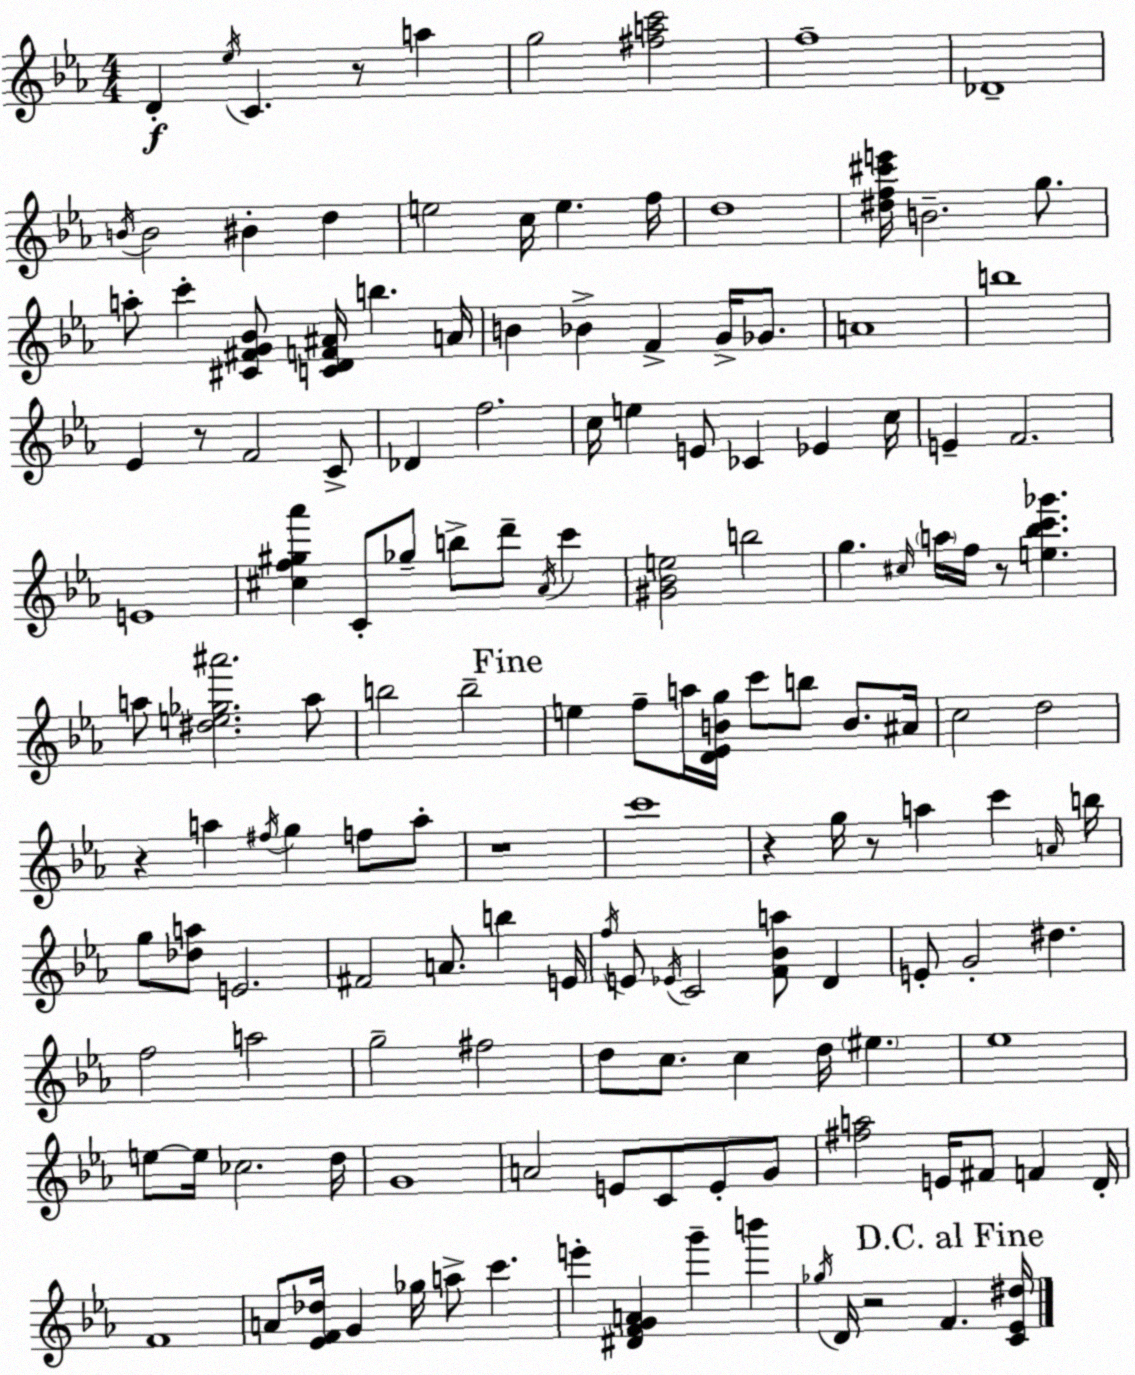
X:1
T:
M:4/4
L:1/8
K:Cm
!f!.D2 {/e/2} C3 z =a2 | g4 [^f=ac']4 | !tenuto!f8 | !tenuto!_D8 |
{/=B/2} =B4 .^B2 d2 | =e4 c/2 =e3 f/2 | d8 | [^df^c'=e']/2 !tenuto!=B6 g3/2 |
.=a .c'2 [^C^FGB] [=CD=F^A]/2 =b3 =A/2 | =B2 !accent!_B2 !accent!F2 !accent!G/2 _G3/2 | =A8 | =b8 |
E2 z F4 !accent!C | _D2 f6 | c/2 =e2 =E _C2 _E2 =c/2 | !tenuto!=E2 F6 |
=E8 | [^cf^ga']2 .=C !tenuto!_g !accent!=b !tenuto!d' {/A/2} =c'2 | [^GB=e]4 =b4 | g3 {^c/2} =a/2 f/2 z [=eb=c'_g']3 |
=a [^d=e_g^a']6 =a | =b4 !tenuto!=b4 "^Fine"| =e2 !tenuto!f =a/2 [D_E=Bg]/2 c' =b =B3/2 ^A/2 | c4 d4 |
z2 =a2 {/^f/2} g2 =f .=a | z8 | c'8 | z2 g/2 z =a2 c'2 {=A/2} =b/2 |
g [_d=a] =E6 | ^F4 =A3/2 =b2 =E/2 | {/f/2} =E {/_E/2} C4 [FB=a] D2 | .=E .G4 ^d3 |
f4 =a4 | !tenuto!g4 ^f4 | d c3/2 c2 d/2 ^e3 | e8 |
=e- =e/2 _c6 d/2 | G8 | =A4 =E C .=E G | [^f=a]4 =E/2 ^F =F2 .D/2 |
F8 | =A [EF_d]/2 G2 _g/2 !accent!=a c'3 | .=e'2 [^DFG=A]2 !tenuto!g'2 =b'2 | {/_g/2} D/2 z4 F3 [CE^d]/2 "^D.C. al Fine"|]